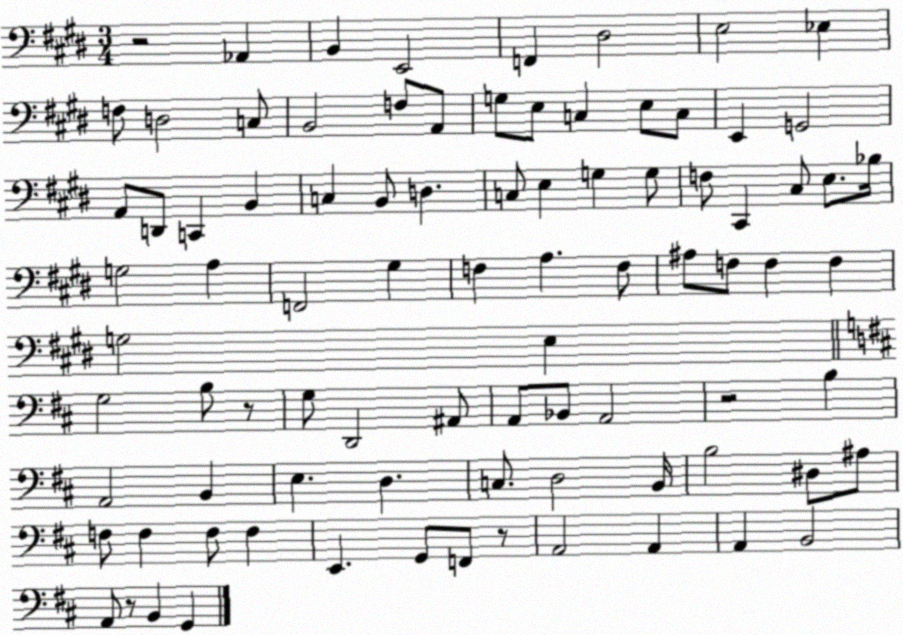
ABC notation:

X:1
T:
M:3/4
L:1/8
K:E clef=bass
z4 _A,,2 | B,,2 E,,4 | =F,,2 D,4 | E,4 _E,2 |
=F, =D,4 =C, | B,,4 =F, A,, | =G, E, =C,2 E, =C, | E,,2 =G,,4 |
A,, =D,, =C,,2 B,,2 | =C,2 B,, =D,3 | =C, E,2 =G,2 =G, | =F, C,,2 C, E,3/2 _B,/2 |
=G,4 A,2 | =F,,4 G,2 | =F,2 A,3 =F, | ^A, =F, =F,2 =F,2 |
=G,4 E,2 ||
K:Bm clef=bass
G,4 B, z | G, D,,4 ^A,, | A,, _B,, A,,4 | z4 B,2 |
A,,4 B,,2 | E,3 D,3 | =C,3/2 D,4 B,,/2 | B,4 ^D, ^A, |
=F, =F,2 =F, =F,2 | E,,3 G,, =F,, z | A,,4 A,,2 | A,,2 B,,4 |
A,, z B,,2 G,,2 |]